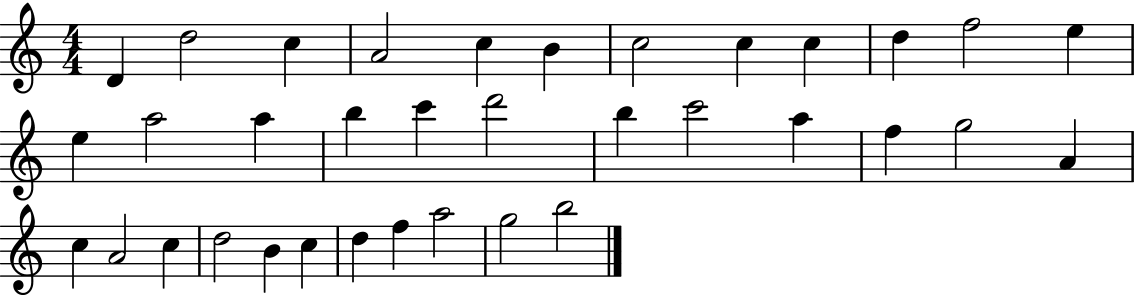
{
  \clef treble
  \numericTimeSignature
  \time 4/4
  \key c \major
  d'4 d''2 c''4 | a'2 c''4 b'4 | c''2 c''4 c''4 | d''4 f''2 e''4 | \break e''4 a''2 a''4 | b''4 c'''4 d'''2 | b''4 c'''2 a''4 | f''4 g''2 a'4 | \break c''4 a'2 c''4 | d''2 b'4 c''4 | d''4 f''4 a''2 | g''2 b''2 | \break \bar "|."
}